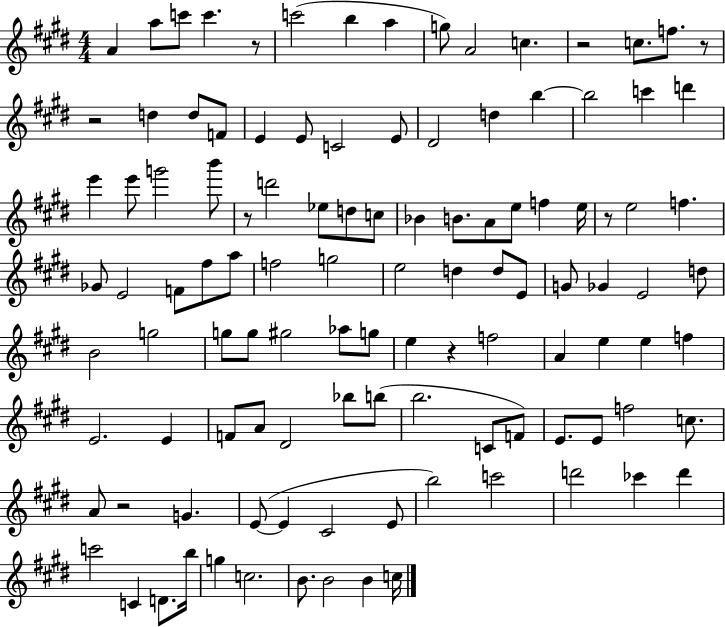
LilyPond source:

{
  \clef treble
  \numericTimeSignature
  \time 4/4
  \key e \major
  a'4 a''8 c'''8 c'''4. r8 | c'''2( b''4 a''4 | g''8) a'2 c''4. | r2 c''8. f''8. r8 | \break r2 d''4 d''8 f'8 | e'4 e'8 c'2 e'8 | dis'2 d''4 b''4~ | b''2 c'''4 d'''4 | \break e'''4 e'''8 g'''2 b'''8 | r8 d'''2 ees''8 d''8 c''8 | bes'4 b'8. a'8 e''8 f''4 e''16 | r8 e''2 f''4. | \break ges'8 e'2 f'8 fis''8 a''8 | f''2 g''2 | e''2 d''4 d''8 e'8 | g'8 ges'4 e'2 d''8 | \break b'2 g''2 | g''8 g''8 gis''2 aes''8 g''8 | e''4 r4 f''2 | a'4 e''4 e''4 f''4 | \break e'2. e'4 | f'8 a'8 dis'2 bes''8 b''8( | b''2. c'8 f'8) | e'8. e'8 f''2 c''8. | \break a'8 r2 g'4. | e'8~( e'4 cis'2 e'8 | b''2) c'''2 | d'''2 ces'''4 d'''4 | \break c'''2 c'4 d'8. b''16 | g''4 c''2. | b'8. b'2 b'4 c''16 | \bar "|."
}